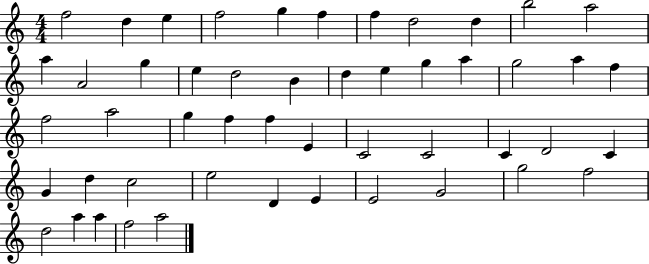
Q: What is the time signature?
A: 4/4